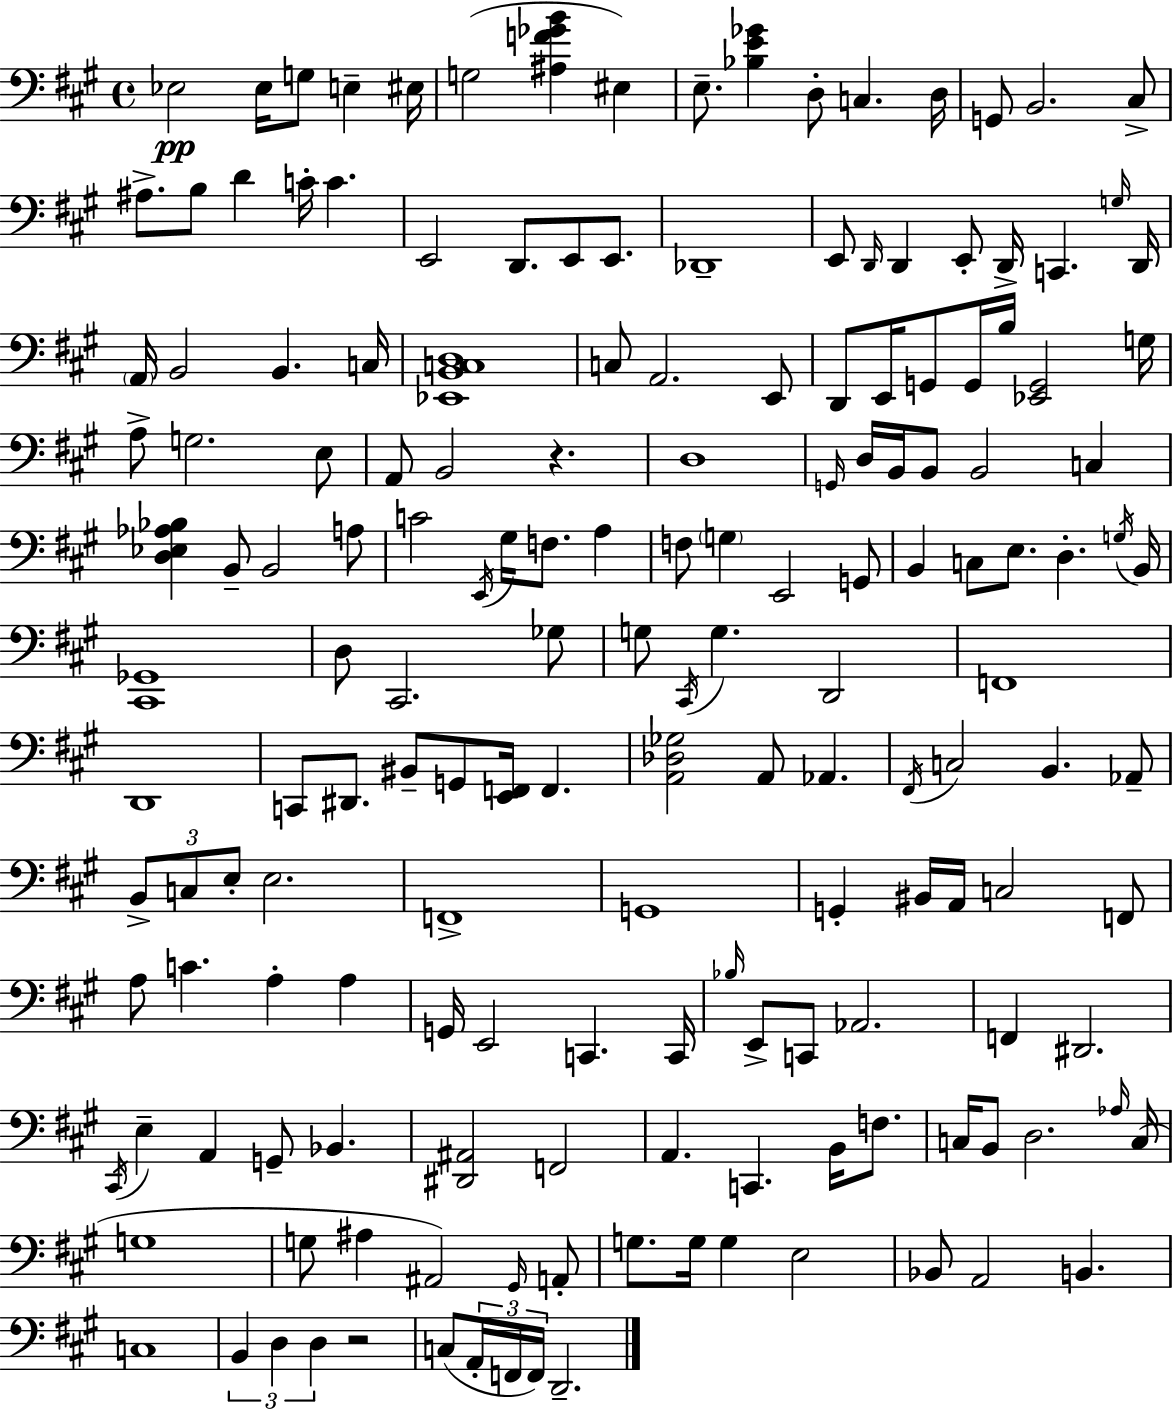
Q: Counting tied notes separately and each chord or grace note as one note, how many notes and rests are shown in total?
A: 168